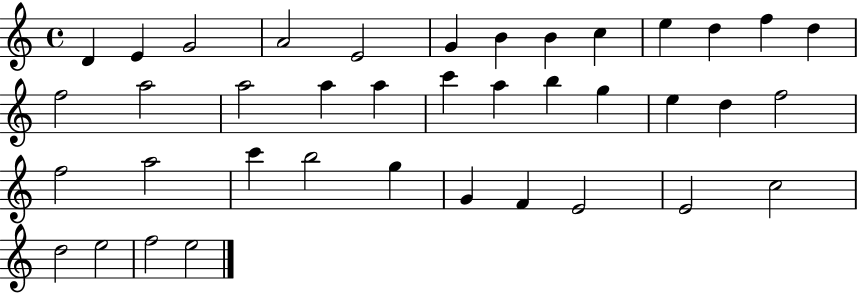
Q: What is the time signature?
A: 4/4